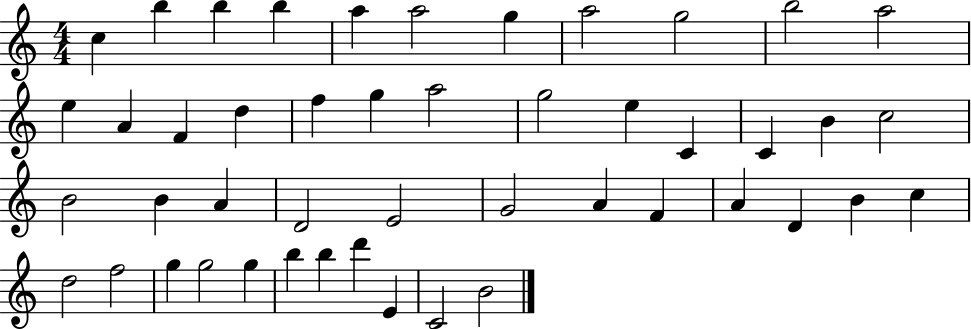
X:1
T:
M:4/4
L:1/8
K:C
c2 b2 b2 b2 | a2 a4 g2 | a4 g4 | b4 a4 |
e2 A2 F2 d2 | f2 g2 a4 | g4 e2 C2 | C2 B2 c4 |
B4 B2 A2 | D4 E4 | G4 A2 F2 | A2 D2 B2 c2 |
d4 f4 | g2 g4 g2 | b2 b2 d'2 E2 | C4 B4 |]